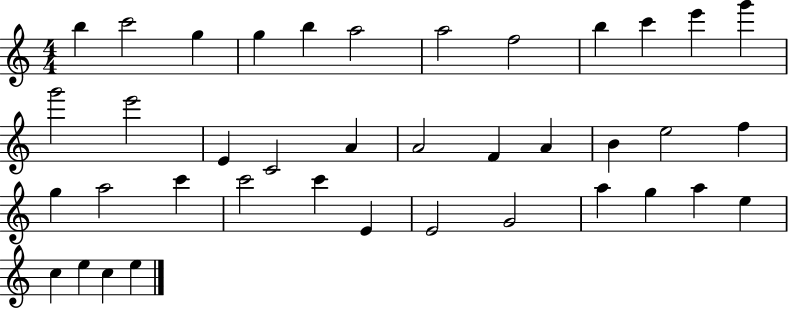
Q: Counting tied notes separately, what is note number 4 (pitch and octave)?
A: G5